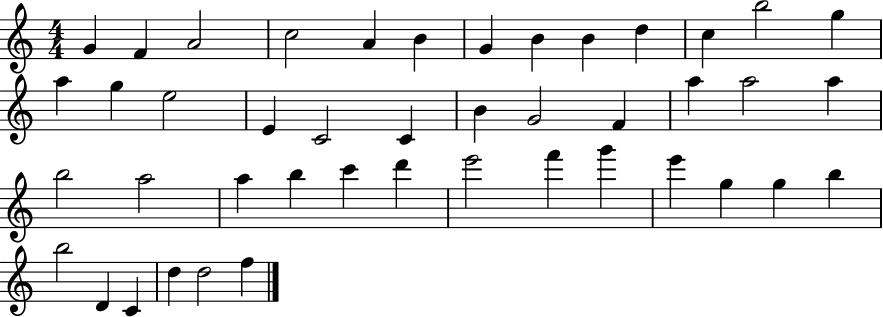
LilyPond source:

{
  \clef treble
  \numericTimeSignature
  \time 4/4
  \key c \major
  g'4 f'4 a'2 | c''2 a'4 b'4 | g'4 b'4 b'4 d''4 | c''4 b''2 g''4 | \break a''4 g''4 e''2 | e'4 c'2 c'4 | b'4 g'2 f'4 | a''4 a''2 a''4 | \break b''2 a''2 | a''4 b''4 c'''4 d'''4 | e'''2 f'''4 g'''4 | e'''4 g''4 g''4 b''4 | \break b''2 d'4 c'4 | d''4 d''2 f''4 | \bar "|."
}